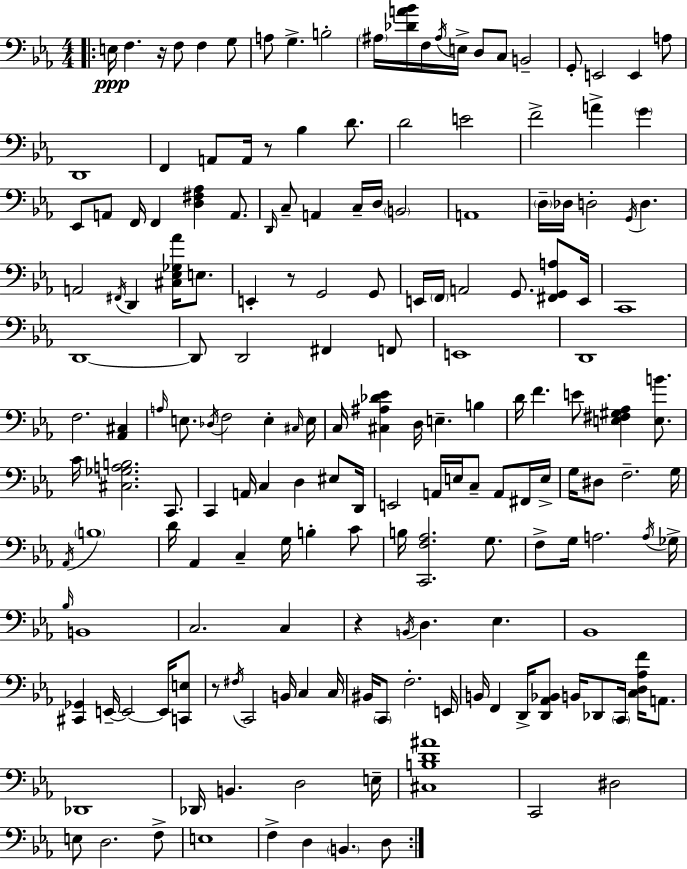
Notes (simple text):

E3/s F3/q. R/s F3/e F3/q G3/e A3/e G3/q. B3/h A#3/s [Db4,A4,Bb4]/s F3/s {A#3/s} E3/s D3/e C3/e B2/h G2/e E2/h E2/q A3/e D2/w F2/q A2/e A2/s R/e Bb3/q D4/e. D4/h E4/h F4/h A4/q G4/q Eb2/e A2/e F2/s F2/q [D3,F#3,Ab3]/q A2/e. {D2/s} C3/e A2/q C3/s D3/s B2/h A2/w D3/s Db3/s D3/h {G2/s} D3/q. A2/h {F#2/s} D2/q [C#3,Eb3,Gb3,Ab4]/s E3/e. E2/q R/e G2/h G2/e E2/s F2/s A2/h G2/e. [F#2,G2,A3]/e E2/s C2/w D2/w D2/e D2/h F#2/q F2/e E2/w D2/w F3/h. [Ab2,C#3]/q {A3/s} E3/e. {Db3/s} F3/h E3/q {C#3/s} E3/s C3/s [C#3,A#3,Db4,Eb4]/q D3/s E3/q. B3/q D4/s F4/q. E4/e [E3,F#3,G#3,Ab3]/q [E3,B4]/e. C4/s [C#3,Gb3,A3,B3]/h. C2/e. C2/q A2/s C3/q D3/q E#3/e D2/s E2/h A2/s E3/s C3/e A2/e F#2/s E3/s G3/s D#3/e F3/h. G3/s {Ab2/s} B3/w D4/s Ab2/q C3/q G3/s B3/q C4/e B3/s [C2,F3,Ab3]/h. G3/e. F3/e G3/s A3/h. {A3/s} Gb3/s {Bb3/s} B2/w C3/h. C3/q R/q {B2/s} D3/q. Eb3/q. Bb2/w [C#2,Gb2]/q E2/s E2/h E2/s [C2,E3]/e R/e {F#3/s} C2/h B2/s C3/q C3/s B#2/s C2/e F3/h. E2/s B2/s F2/q D2/s [D2,Ab2,Bb2]/e B2/s Db2/e C2/s [C3,D3,Ab3,F4]/s A2/e. Db2/w Db2/s B2/q. D3/h E3/s [C#3,B3,D4,A#4]/w C2/h D#3/h E3/e D3/h. F3/e E3/w F3/q D3/q B2/q. D3/e